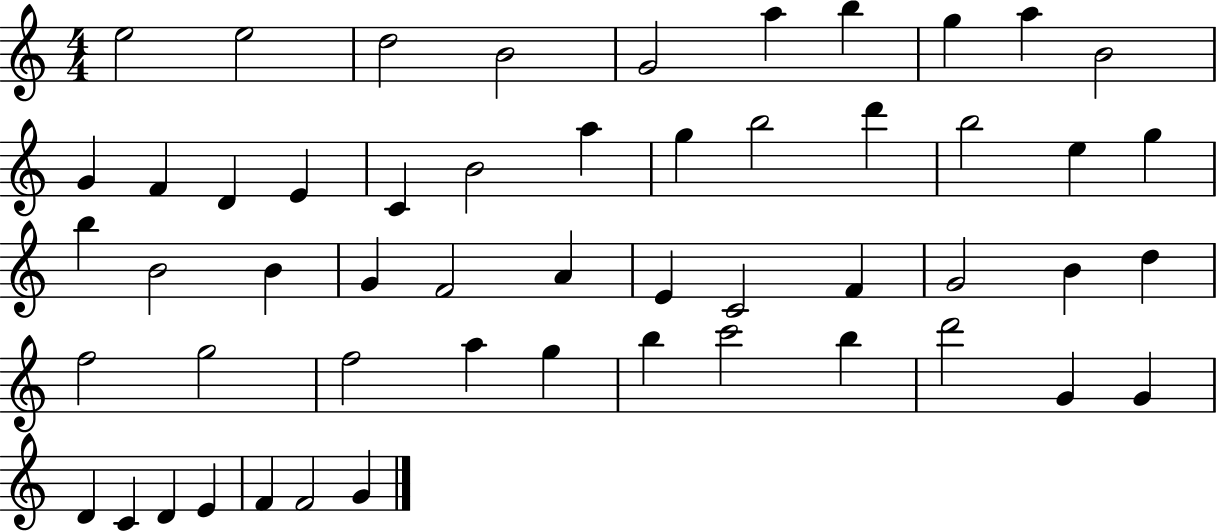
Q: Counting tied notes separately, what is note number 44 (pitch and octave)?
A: D6